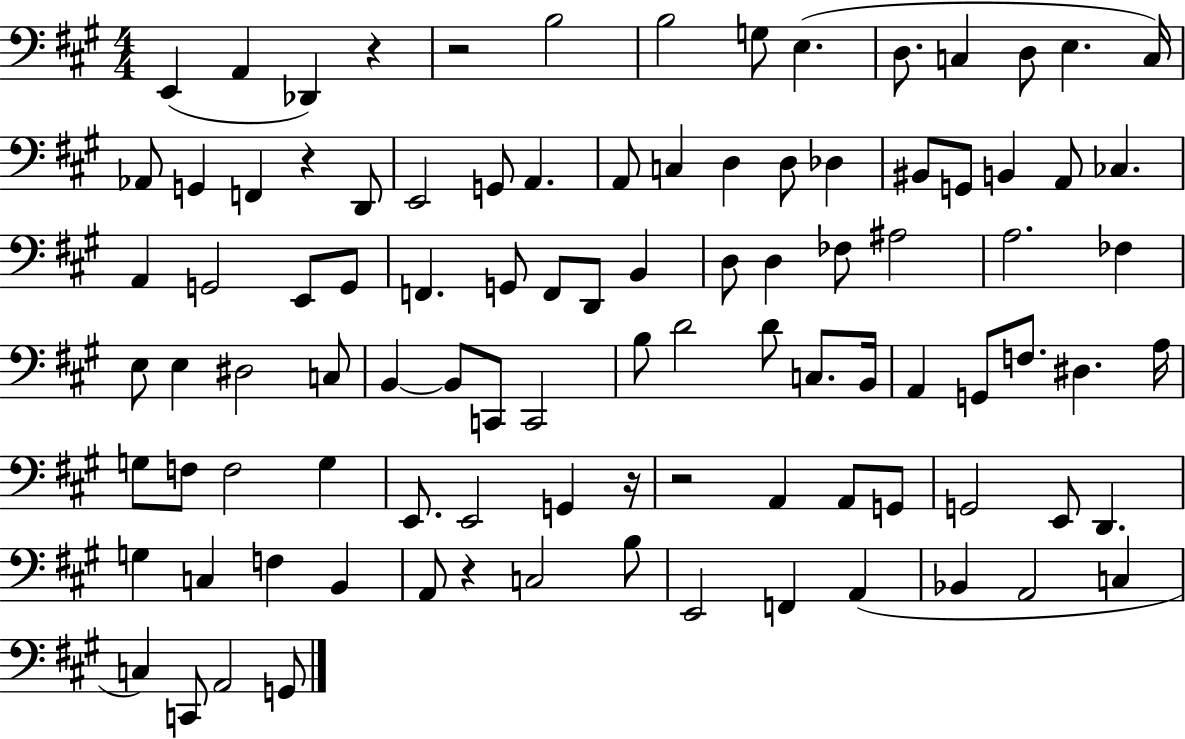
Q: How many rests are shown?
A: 6